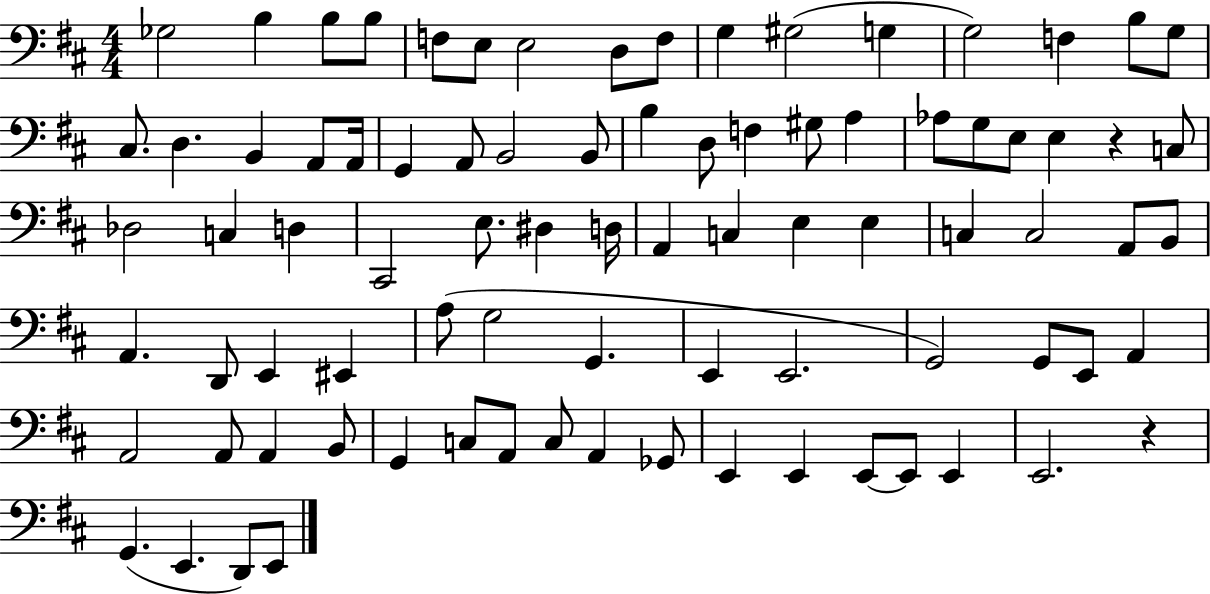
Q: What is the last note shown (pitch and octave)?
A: E2